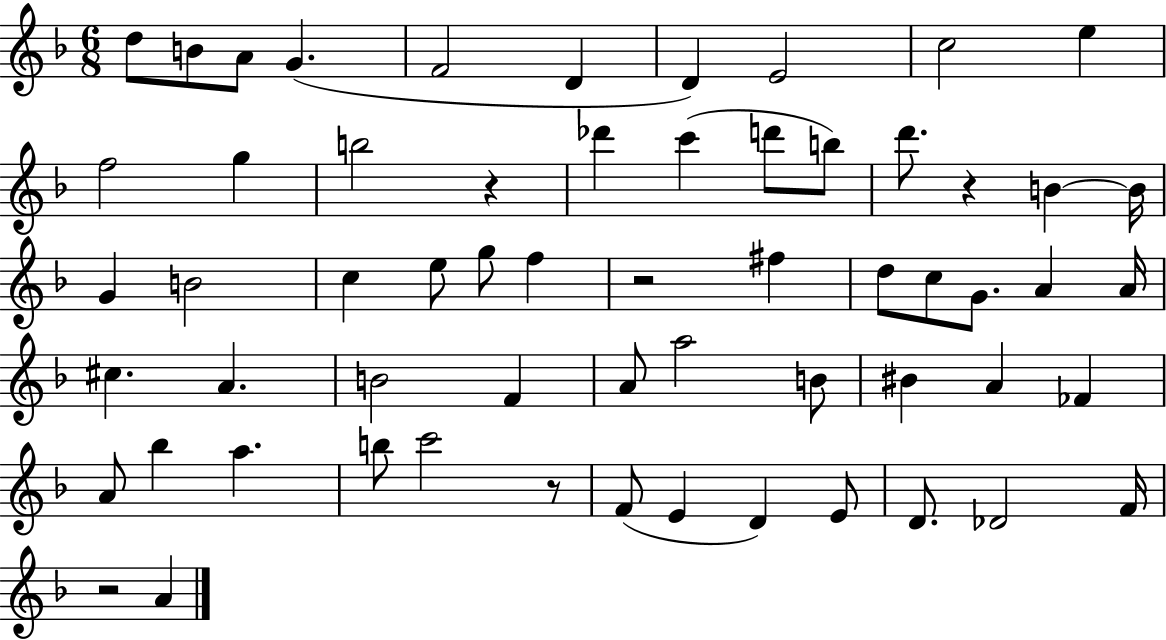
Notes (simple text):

D5/e B4/e A4/e G4/q. F4/h D4/q D4/q E4/h C5/h E5/q F5/h G5/q B5/h R/q Db6/q C6/q D6/e B5/e D6/e. R/q B4/q B4/s G4/q B4/h C5/q E5/e G5/e F5/q R/h F#5/q D5/e C5/e G4/e. A4/q A4/s C#5/q. A4/q. B4/h F4/q A4/e A5/h B4/e B#4/q A4/q Fb4/q A4/e Bb5/q A5/q. B5/e C6/h R/e F4/e E4/q D4/q E4/e D4/e. Db4/h F4/s R/h A4/q